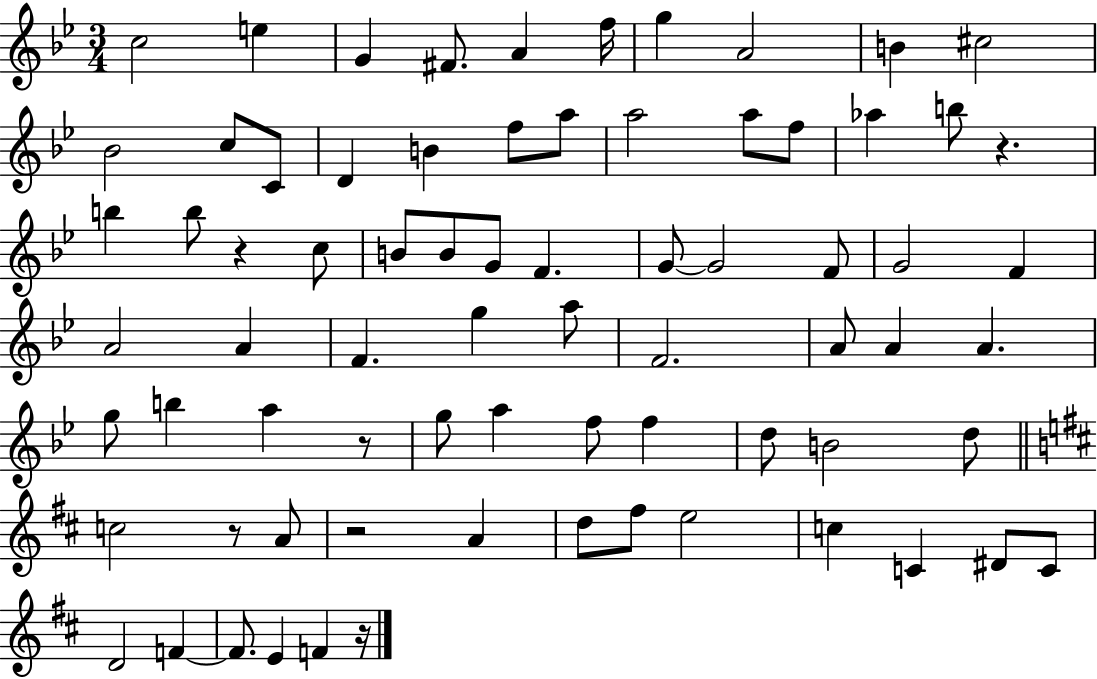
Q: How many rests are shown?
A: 6